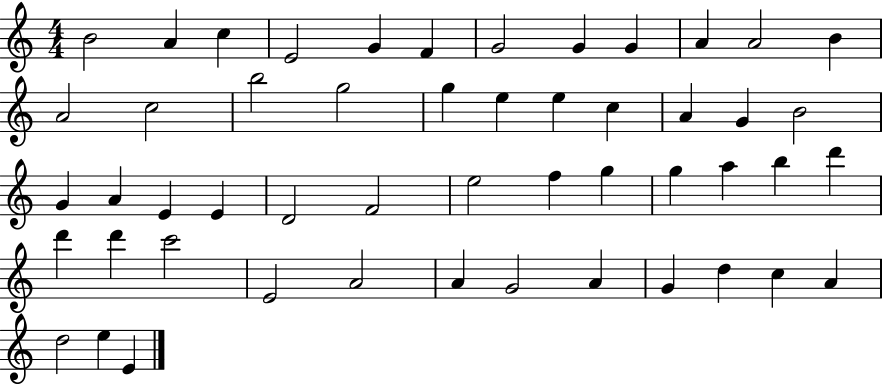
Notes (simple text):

B4/h A4/q C5/q E4/h G4/q F4/q G4/h G4/q G4/q A4/q A4/h B4/q A4/h C5/h B5/h G5/h G5/q E5/q E5/q C5/q A4/q G4/q B4/h G4/q A4/q E4/q E4/q D4/h F4/h E5/h F5/q G5/q G5/q A5/q B5/q D6/q D6/q D6/q C6/h E4/h A4/h A4/q G4/h A4/q G4/q D5/q C5/q A4/q D5/h E5/q E4/q